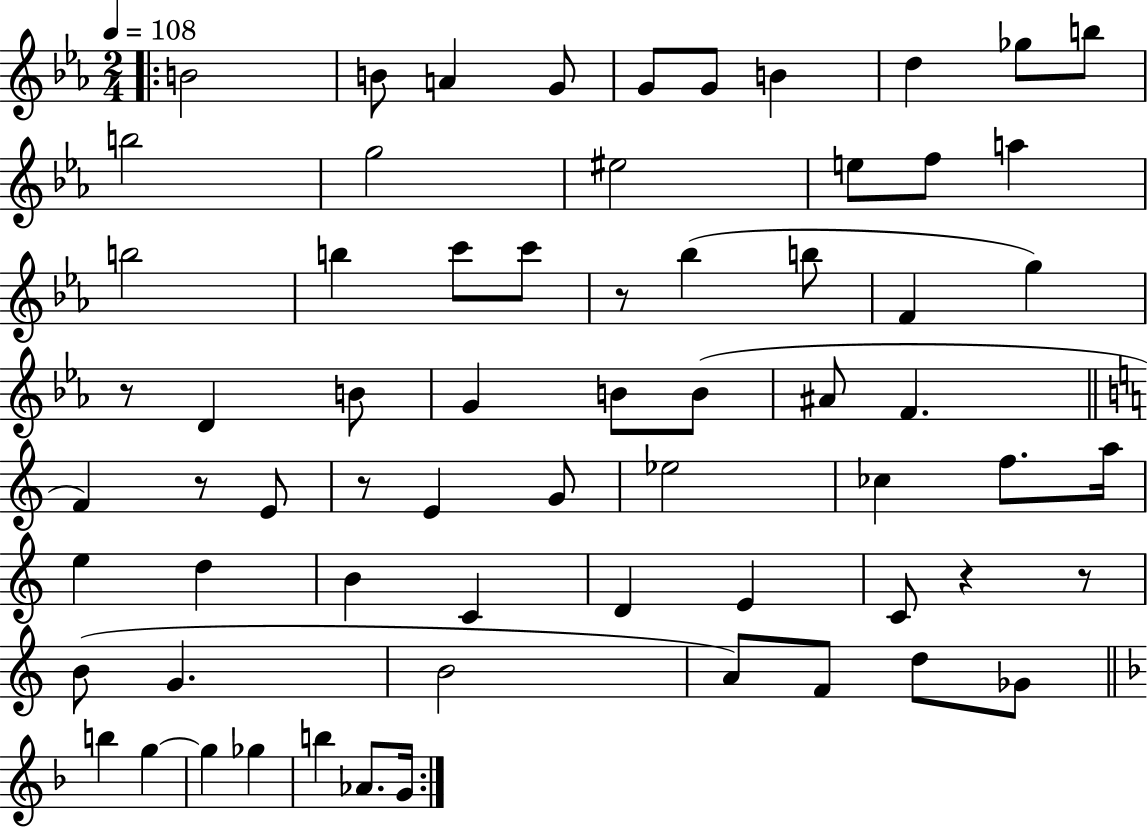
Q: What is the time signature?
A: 2/4